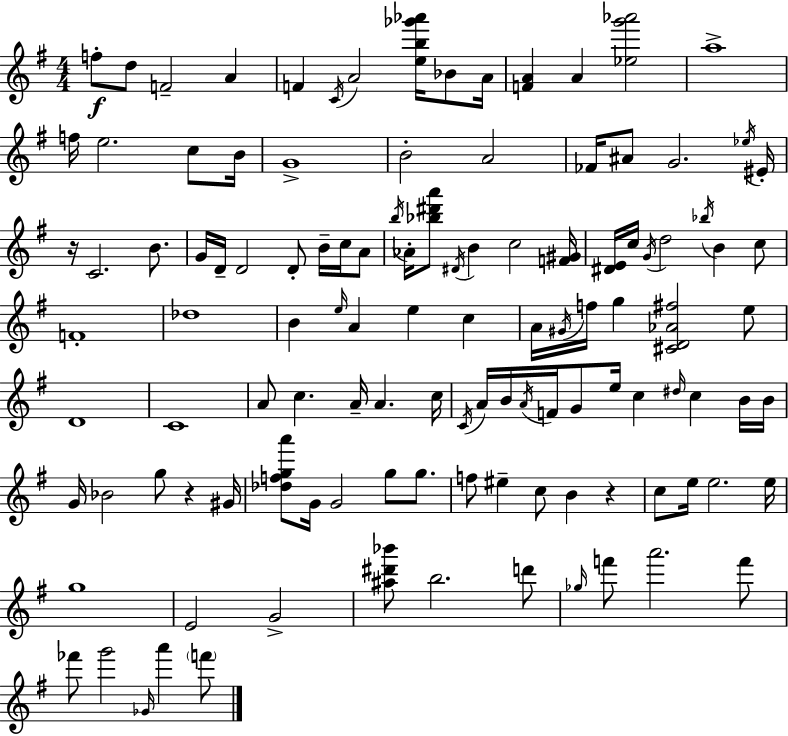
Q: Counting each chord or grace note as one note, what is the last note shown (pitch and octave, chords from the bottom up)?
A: F6